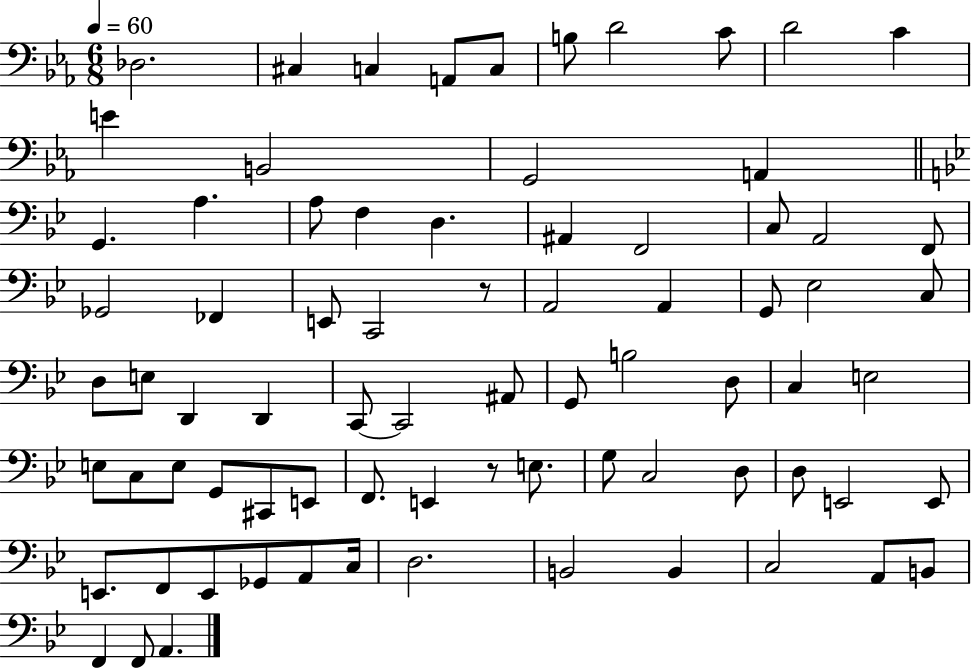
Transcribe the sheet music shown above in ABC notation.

X:1
T:
M:6/8
L:1/8
Q:1/4=60
K:Eb clef=bass
_D,6 | ^C,2 =C,2 =A,, =C, | =B, D4 C | D4 C2 |
=E2 =B,,4 | G,,4 =A,,2 ||
K:Bb clef=bass
G,,3 A,3 | A, F,2 D,3 | ^A,,2 F,,4 | C, A,,4 F,, |
_G,,4 _F,,2 | =E,, C,,4 z | A,,4 A,,2 | G,, E,4 C, |
D, =E, D,,2 D,,2 | C,,- C,,4 ^A,, | G,, =B,4 D, | C,2 =E,4 |
=E, C, =E, G,, ^C,, =E,, | F,,3/2 =E,,2 z =E,3/2 | G, C,4 D, | D, =E,,4 =E,, |
=E,,3/2 F,, =E,, _G,, A,, C,/2 | D,6 | =B,,4 =B,,2 | C,4 A,, =B,, |
F,,2 F,, A,,3 |]